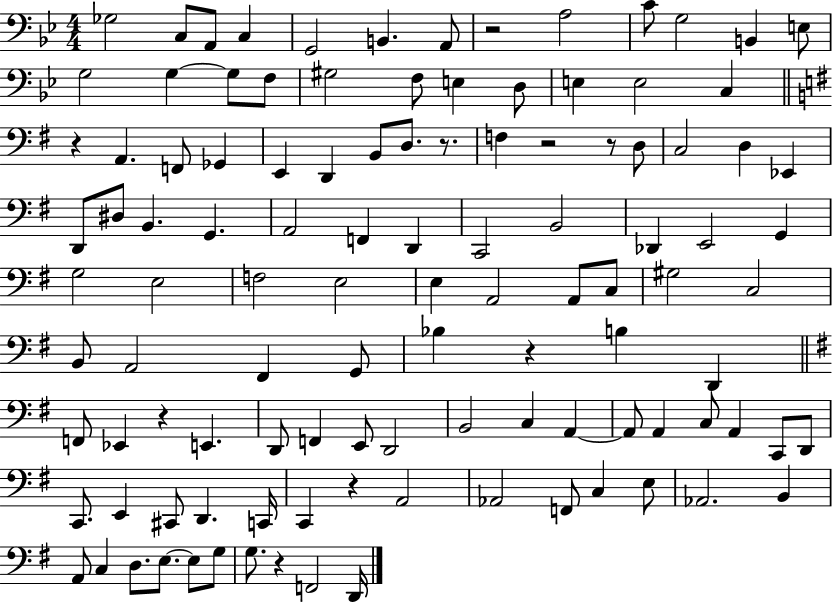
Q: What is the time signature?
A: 4/4